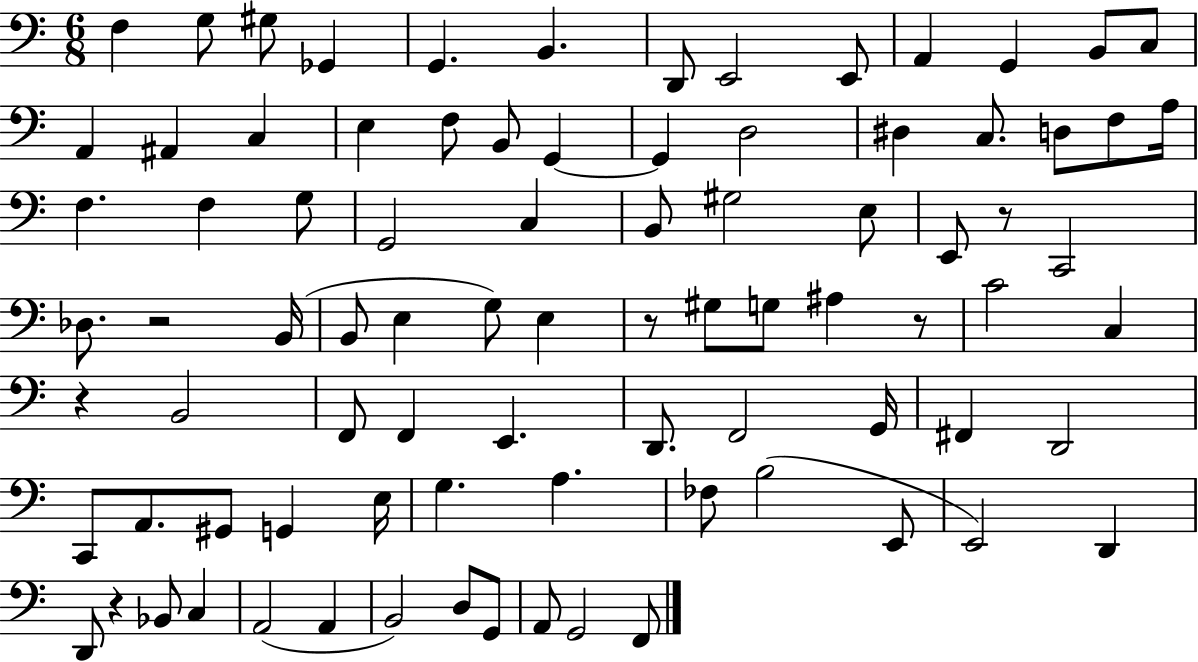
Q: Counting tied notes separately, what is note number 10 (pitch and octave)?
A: A2